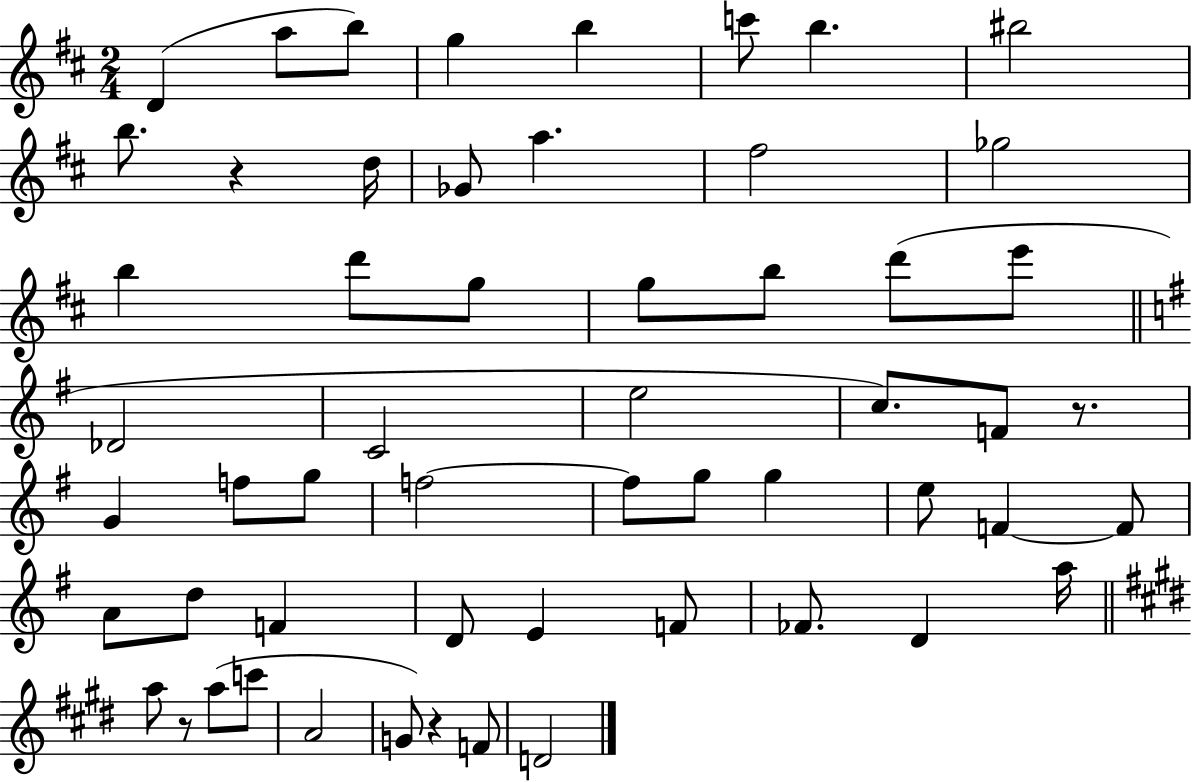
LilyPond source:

{
  \clef treble
  \numericTimeSignature
  \time 2/4
  \key d \major
  d'4( a''8 b''8) | g''4 b''4 | c'''8 b''4. | bis''2 | \break b''8. r4 d''16 | ges'8 a''4. | fis''2 | ges''2 | \break b''4 d'''8 g''8 | g''8 b''8 d'''8( e'''8 | \bar "||" \break \key e \minor des'2 | c'2 | e''2 | c''8.) f'8 r8. | \break g'4 f''8 g''8 | f''2~ | f''8 g''8 g''4 | e''8 f'4~ f'8 | \break a'8 d''8 f'4 | d'8 e'4 f'8 | fes'8. d'4 a''16 | \bar "||" \break \key e \major a''8 r8 a''8( c'''8 | a'2 | g'8) r4 f'8 | d'2 | \break \bar "|."
}